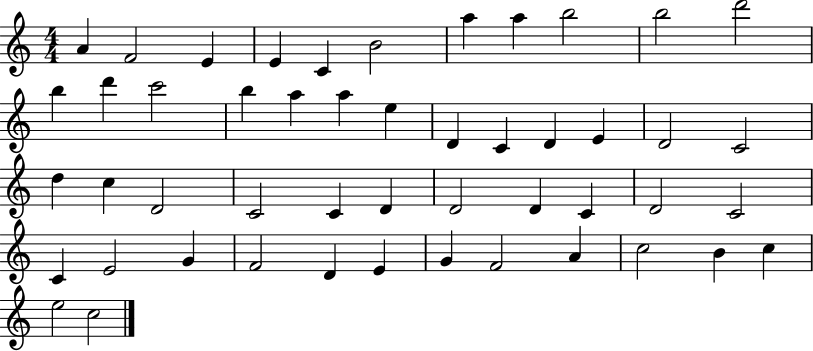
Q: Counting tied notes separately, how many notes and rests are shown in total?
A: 49